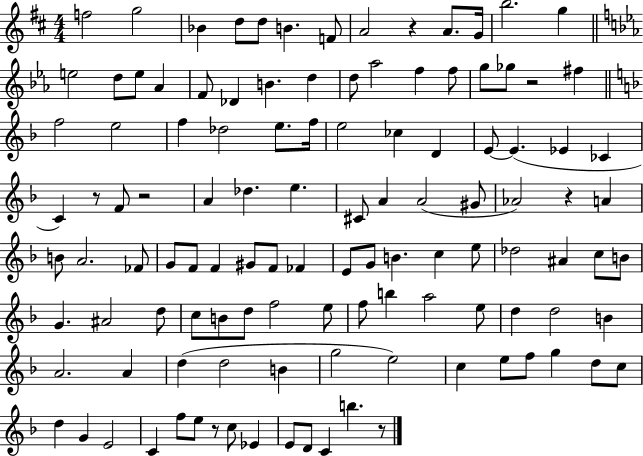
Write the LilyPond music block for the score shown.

{
  \clef treble
  \numericTimeSignature
  \time 4/4
  \key d \major
  f''2 g''2 | bes'4 d''8 d''8 b'4. f'8 | a'2 r4 a'8. g'16 | b''2. g''4 | \break \bar "||" \break \key ees \major e''2 d''8 e''8 aes'4 | f'8 des'4 b'4. d''4 | d''8 aes''2 f''4 f''8 | g''8 ges''8 r2 fis''4 | \break \bar "||" \break \key f \major f''2 e''2 | f''4 des''2 e''8. f''16 | e''2 ces''4 d'4 | e'8~ e'4.( ees'4 ces'4 | \break c'4) r8 f'8 r2 | a'4 des''4. e''4. | cis'8 a'4 a'2( gis'8 | aes'2) r4 a'4 | \break b'8 a'2. fes'8 | g'8 f'8 f'4 gis'8 f'8 fes'4 | e'8 g'8 b'4. c''4 e''8 | des''2 ais'4 c''8 b'8 | \break g'4. ais'2 d''8 | c''8 b'8 d''8 f''2 e''8 | f''8 b''4 a''2 e''8 | d''4 d''2 b'4 | \break a'2. a'4 | d''4( d''2 b'4 | g''2 e''2) | c''4 e''8 f''8 g''4 d''8 c''8 | \break d''4 g'4 e'2 | c'4 f''8 e''8 r8 c''8 ees'4 | e'8 d'8 c'4 b''4. r8 | \bar "|."
}